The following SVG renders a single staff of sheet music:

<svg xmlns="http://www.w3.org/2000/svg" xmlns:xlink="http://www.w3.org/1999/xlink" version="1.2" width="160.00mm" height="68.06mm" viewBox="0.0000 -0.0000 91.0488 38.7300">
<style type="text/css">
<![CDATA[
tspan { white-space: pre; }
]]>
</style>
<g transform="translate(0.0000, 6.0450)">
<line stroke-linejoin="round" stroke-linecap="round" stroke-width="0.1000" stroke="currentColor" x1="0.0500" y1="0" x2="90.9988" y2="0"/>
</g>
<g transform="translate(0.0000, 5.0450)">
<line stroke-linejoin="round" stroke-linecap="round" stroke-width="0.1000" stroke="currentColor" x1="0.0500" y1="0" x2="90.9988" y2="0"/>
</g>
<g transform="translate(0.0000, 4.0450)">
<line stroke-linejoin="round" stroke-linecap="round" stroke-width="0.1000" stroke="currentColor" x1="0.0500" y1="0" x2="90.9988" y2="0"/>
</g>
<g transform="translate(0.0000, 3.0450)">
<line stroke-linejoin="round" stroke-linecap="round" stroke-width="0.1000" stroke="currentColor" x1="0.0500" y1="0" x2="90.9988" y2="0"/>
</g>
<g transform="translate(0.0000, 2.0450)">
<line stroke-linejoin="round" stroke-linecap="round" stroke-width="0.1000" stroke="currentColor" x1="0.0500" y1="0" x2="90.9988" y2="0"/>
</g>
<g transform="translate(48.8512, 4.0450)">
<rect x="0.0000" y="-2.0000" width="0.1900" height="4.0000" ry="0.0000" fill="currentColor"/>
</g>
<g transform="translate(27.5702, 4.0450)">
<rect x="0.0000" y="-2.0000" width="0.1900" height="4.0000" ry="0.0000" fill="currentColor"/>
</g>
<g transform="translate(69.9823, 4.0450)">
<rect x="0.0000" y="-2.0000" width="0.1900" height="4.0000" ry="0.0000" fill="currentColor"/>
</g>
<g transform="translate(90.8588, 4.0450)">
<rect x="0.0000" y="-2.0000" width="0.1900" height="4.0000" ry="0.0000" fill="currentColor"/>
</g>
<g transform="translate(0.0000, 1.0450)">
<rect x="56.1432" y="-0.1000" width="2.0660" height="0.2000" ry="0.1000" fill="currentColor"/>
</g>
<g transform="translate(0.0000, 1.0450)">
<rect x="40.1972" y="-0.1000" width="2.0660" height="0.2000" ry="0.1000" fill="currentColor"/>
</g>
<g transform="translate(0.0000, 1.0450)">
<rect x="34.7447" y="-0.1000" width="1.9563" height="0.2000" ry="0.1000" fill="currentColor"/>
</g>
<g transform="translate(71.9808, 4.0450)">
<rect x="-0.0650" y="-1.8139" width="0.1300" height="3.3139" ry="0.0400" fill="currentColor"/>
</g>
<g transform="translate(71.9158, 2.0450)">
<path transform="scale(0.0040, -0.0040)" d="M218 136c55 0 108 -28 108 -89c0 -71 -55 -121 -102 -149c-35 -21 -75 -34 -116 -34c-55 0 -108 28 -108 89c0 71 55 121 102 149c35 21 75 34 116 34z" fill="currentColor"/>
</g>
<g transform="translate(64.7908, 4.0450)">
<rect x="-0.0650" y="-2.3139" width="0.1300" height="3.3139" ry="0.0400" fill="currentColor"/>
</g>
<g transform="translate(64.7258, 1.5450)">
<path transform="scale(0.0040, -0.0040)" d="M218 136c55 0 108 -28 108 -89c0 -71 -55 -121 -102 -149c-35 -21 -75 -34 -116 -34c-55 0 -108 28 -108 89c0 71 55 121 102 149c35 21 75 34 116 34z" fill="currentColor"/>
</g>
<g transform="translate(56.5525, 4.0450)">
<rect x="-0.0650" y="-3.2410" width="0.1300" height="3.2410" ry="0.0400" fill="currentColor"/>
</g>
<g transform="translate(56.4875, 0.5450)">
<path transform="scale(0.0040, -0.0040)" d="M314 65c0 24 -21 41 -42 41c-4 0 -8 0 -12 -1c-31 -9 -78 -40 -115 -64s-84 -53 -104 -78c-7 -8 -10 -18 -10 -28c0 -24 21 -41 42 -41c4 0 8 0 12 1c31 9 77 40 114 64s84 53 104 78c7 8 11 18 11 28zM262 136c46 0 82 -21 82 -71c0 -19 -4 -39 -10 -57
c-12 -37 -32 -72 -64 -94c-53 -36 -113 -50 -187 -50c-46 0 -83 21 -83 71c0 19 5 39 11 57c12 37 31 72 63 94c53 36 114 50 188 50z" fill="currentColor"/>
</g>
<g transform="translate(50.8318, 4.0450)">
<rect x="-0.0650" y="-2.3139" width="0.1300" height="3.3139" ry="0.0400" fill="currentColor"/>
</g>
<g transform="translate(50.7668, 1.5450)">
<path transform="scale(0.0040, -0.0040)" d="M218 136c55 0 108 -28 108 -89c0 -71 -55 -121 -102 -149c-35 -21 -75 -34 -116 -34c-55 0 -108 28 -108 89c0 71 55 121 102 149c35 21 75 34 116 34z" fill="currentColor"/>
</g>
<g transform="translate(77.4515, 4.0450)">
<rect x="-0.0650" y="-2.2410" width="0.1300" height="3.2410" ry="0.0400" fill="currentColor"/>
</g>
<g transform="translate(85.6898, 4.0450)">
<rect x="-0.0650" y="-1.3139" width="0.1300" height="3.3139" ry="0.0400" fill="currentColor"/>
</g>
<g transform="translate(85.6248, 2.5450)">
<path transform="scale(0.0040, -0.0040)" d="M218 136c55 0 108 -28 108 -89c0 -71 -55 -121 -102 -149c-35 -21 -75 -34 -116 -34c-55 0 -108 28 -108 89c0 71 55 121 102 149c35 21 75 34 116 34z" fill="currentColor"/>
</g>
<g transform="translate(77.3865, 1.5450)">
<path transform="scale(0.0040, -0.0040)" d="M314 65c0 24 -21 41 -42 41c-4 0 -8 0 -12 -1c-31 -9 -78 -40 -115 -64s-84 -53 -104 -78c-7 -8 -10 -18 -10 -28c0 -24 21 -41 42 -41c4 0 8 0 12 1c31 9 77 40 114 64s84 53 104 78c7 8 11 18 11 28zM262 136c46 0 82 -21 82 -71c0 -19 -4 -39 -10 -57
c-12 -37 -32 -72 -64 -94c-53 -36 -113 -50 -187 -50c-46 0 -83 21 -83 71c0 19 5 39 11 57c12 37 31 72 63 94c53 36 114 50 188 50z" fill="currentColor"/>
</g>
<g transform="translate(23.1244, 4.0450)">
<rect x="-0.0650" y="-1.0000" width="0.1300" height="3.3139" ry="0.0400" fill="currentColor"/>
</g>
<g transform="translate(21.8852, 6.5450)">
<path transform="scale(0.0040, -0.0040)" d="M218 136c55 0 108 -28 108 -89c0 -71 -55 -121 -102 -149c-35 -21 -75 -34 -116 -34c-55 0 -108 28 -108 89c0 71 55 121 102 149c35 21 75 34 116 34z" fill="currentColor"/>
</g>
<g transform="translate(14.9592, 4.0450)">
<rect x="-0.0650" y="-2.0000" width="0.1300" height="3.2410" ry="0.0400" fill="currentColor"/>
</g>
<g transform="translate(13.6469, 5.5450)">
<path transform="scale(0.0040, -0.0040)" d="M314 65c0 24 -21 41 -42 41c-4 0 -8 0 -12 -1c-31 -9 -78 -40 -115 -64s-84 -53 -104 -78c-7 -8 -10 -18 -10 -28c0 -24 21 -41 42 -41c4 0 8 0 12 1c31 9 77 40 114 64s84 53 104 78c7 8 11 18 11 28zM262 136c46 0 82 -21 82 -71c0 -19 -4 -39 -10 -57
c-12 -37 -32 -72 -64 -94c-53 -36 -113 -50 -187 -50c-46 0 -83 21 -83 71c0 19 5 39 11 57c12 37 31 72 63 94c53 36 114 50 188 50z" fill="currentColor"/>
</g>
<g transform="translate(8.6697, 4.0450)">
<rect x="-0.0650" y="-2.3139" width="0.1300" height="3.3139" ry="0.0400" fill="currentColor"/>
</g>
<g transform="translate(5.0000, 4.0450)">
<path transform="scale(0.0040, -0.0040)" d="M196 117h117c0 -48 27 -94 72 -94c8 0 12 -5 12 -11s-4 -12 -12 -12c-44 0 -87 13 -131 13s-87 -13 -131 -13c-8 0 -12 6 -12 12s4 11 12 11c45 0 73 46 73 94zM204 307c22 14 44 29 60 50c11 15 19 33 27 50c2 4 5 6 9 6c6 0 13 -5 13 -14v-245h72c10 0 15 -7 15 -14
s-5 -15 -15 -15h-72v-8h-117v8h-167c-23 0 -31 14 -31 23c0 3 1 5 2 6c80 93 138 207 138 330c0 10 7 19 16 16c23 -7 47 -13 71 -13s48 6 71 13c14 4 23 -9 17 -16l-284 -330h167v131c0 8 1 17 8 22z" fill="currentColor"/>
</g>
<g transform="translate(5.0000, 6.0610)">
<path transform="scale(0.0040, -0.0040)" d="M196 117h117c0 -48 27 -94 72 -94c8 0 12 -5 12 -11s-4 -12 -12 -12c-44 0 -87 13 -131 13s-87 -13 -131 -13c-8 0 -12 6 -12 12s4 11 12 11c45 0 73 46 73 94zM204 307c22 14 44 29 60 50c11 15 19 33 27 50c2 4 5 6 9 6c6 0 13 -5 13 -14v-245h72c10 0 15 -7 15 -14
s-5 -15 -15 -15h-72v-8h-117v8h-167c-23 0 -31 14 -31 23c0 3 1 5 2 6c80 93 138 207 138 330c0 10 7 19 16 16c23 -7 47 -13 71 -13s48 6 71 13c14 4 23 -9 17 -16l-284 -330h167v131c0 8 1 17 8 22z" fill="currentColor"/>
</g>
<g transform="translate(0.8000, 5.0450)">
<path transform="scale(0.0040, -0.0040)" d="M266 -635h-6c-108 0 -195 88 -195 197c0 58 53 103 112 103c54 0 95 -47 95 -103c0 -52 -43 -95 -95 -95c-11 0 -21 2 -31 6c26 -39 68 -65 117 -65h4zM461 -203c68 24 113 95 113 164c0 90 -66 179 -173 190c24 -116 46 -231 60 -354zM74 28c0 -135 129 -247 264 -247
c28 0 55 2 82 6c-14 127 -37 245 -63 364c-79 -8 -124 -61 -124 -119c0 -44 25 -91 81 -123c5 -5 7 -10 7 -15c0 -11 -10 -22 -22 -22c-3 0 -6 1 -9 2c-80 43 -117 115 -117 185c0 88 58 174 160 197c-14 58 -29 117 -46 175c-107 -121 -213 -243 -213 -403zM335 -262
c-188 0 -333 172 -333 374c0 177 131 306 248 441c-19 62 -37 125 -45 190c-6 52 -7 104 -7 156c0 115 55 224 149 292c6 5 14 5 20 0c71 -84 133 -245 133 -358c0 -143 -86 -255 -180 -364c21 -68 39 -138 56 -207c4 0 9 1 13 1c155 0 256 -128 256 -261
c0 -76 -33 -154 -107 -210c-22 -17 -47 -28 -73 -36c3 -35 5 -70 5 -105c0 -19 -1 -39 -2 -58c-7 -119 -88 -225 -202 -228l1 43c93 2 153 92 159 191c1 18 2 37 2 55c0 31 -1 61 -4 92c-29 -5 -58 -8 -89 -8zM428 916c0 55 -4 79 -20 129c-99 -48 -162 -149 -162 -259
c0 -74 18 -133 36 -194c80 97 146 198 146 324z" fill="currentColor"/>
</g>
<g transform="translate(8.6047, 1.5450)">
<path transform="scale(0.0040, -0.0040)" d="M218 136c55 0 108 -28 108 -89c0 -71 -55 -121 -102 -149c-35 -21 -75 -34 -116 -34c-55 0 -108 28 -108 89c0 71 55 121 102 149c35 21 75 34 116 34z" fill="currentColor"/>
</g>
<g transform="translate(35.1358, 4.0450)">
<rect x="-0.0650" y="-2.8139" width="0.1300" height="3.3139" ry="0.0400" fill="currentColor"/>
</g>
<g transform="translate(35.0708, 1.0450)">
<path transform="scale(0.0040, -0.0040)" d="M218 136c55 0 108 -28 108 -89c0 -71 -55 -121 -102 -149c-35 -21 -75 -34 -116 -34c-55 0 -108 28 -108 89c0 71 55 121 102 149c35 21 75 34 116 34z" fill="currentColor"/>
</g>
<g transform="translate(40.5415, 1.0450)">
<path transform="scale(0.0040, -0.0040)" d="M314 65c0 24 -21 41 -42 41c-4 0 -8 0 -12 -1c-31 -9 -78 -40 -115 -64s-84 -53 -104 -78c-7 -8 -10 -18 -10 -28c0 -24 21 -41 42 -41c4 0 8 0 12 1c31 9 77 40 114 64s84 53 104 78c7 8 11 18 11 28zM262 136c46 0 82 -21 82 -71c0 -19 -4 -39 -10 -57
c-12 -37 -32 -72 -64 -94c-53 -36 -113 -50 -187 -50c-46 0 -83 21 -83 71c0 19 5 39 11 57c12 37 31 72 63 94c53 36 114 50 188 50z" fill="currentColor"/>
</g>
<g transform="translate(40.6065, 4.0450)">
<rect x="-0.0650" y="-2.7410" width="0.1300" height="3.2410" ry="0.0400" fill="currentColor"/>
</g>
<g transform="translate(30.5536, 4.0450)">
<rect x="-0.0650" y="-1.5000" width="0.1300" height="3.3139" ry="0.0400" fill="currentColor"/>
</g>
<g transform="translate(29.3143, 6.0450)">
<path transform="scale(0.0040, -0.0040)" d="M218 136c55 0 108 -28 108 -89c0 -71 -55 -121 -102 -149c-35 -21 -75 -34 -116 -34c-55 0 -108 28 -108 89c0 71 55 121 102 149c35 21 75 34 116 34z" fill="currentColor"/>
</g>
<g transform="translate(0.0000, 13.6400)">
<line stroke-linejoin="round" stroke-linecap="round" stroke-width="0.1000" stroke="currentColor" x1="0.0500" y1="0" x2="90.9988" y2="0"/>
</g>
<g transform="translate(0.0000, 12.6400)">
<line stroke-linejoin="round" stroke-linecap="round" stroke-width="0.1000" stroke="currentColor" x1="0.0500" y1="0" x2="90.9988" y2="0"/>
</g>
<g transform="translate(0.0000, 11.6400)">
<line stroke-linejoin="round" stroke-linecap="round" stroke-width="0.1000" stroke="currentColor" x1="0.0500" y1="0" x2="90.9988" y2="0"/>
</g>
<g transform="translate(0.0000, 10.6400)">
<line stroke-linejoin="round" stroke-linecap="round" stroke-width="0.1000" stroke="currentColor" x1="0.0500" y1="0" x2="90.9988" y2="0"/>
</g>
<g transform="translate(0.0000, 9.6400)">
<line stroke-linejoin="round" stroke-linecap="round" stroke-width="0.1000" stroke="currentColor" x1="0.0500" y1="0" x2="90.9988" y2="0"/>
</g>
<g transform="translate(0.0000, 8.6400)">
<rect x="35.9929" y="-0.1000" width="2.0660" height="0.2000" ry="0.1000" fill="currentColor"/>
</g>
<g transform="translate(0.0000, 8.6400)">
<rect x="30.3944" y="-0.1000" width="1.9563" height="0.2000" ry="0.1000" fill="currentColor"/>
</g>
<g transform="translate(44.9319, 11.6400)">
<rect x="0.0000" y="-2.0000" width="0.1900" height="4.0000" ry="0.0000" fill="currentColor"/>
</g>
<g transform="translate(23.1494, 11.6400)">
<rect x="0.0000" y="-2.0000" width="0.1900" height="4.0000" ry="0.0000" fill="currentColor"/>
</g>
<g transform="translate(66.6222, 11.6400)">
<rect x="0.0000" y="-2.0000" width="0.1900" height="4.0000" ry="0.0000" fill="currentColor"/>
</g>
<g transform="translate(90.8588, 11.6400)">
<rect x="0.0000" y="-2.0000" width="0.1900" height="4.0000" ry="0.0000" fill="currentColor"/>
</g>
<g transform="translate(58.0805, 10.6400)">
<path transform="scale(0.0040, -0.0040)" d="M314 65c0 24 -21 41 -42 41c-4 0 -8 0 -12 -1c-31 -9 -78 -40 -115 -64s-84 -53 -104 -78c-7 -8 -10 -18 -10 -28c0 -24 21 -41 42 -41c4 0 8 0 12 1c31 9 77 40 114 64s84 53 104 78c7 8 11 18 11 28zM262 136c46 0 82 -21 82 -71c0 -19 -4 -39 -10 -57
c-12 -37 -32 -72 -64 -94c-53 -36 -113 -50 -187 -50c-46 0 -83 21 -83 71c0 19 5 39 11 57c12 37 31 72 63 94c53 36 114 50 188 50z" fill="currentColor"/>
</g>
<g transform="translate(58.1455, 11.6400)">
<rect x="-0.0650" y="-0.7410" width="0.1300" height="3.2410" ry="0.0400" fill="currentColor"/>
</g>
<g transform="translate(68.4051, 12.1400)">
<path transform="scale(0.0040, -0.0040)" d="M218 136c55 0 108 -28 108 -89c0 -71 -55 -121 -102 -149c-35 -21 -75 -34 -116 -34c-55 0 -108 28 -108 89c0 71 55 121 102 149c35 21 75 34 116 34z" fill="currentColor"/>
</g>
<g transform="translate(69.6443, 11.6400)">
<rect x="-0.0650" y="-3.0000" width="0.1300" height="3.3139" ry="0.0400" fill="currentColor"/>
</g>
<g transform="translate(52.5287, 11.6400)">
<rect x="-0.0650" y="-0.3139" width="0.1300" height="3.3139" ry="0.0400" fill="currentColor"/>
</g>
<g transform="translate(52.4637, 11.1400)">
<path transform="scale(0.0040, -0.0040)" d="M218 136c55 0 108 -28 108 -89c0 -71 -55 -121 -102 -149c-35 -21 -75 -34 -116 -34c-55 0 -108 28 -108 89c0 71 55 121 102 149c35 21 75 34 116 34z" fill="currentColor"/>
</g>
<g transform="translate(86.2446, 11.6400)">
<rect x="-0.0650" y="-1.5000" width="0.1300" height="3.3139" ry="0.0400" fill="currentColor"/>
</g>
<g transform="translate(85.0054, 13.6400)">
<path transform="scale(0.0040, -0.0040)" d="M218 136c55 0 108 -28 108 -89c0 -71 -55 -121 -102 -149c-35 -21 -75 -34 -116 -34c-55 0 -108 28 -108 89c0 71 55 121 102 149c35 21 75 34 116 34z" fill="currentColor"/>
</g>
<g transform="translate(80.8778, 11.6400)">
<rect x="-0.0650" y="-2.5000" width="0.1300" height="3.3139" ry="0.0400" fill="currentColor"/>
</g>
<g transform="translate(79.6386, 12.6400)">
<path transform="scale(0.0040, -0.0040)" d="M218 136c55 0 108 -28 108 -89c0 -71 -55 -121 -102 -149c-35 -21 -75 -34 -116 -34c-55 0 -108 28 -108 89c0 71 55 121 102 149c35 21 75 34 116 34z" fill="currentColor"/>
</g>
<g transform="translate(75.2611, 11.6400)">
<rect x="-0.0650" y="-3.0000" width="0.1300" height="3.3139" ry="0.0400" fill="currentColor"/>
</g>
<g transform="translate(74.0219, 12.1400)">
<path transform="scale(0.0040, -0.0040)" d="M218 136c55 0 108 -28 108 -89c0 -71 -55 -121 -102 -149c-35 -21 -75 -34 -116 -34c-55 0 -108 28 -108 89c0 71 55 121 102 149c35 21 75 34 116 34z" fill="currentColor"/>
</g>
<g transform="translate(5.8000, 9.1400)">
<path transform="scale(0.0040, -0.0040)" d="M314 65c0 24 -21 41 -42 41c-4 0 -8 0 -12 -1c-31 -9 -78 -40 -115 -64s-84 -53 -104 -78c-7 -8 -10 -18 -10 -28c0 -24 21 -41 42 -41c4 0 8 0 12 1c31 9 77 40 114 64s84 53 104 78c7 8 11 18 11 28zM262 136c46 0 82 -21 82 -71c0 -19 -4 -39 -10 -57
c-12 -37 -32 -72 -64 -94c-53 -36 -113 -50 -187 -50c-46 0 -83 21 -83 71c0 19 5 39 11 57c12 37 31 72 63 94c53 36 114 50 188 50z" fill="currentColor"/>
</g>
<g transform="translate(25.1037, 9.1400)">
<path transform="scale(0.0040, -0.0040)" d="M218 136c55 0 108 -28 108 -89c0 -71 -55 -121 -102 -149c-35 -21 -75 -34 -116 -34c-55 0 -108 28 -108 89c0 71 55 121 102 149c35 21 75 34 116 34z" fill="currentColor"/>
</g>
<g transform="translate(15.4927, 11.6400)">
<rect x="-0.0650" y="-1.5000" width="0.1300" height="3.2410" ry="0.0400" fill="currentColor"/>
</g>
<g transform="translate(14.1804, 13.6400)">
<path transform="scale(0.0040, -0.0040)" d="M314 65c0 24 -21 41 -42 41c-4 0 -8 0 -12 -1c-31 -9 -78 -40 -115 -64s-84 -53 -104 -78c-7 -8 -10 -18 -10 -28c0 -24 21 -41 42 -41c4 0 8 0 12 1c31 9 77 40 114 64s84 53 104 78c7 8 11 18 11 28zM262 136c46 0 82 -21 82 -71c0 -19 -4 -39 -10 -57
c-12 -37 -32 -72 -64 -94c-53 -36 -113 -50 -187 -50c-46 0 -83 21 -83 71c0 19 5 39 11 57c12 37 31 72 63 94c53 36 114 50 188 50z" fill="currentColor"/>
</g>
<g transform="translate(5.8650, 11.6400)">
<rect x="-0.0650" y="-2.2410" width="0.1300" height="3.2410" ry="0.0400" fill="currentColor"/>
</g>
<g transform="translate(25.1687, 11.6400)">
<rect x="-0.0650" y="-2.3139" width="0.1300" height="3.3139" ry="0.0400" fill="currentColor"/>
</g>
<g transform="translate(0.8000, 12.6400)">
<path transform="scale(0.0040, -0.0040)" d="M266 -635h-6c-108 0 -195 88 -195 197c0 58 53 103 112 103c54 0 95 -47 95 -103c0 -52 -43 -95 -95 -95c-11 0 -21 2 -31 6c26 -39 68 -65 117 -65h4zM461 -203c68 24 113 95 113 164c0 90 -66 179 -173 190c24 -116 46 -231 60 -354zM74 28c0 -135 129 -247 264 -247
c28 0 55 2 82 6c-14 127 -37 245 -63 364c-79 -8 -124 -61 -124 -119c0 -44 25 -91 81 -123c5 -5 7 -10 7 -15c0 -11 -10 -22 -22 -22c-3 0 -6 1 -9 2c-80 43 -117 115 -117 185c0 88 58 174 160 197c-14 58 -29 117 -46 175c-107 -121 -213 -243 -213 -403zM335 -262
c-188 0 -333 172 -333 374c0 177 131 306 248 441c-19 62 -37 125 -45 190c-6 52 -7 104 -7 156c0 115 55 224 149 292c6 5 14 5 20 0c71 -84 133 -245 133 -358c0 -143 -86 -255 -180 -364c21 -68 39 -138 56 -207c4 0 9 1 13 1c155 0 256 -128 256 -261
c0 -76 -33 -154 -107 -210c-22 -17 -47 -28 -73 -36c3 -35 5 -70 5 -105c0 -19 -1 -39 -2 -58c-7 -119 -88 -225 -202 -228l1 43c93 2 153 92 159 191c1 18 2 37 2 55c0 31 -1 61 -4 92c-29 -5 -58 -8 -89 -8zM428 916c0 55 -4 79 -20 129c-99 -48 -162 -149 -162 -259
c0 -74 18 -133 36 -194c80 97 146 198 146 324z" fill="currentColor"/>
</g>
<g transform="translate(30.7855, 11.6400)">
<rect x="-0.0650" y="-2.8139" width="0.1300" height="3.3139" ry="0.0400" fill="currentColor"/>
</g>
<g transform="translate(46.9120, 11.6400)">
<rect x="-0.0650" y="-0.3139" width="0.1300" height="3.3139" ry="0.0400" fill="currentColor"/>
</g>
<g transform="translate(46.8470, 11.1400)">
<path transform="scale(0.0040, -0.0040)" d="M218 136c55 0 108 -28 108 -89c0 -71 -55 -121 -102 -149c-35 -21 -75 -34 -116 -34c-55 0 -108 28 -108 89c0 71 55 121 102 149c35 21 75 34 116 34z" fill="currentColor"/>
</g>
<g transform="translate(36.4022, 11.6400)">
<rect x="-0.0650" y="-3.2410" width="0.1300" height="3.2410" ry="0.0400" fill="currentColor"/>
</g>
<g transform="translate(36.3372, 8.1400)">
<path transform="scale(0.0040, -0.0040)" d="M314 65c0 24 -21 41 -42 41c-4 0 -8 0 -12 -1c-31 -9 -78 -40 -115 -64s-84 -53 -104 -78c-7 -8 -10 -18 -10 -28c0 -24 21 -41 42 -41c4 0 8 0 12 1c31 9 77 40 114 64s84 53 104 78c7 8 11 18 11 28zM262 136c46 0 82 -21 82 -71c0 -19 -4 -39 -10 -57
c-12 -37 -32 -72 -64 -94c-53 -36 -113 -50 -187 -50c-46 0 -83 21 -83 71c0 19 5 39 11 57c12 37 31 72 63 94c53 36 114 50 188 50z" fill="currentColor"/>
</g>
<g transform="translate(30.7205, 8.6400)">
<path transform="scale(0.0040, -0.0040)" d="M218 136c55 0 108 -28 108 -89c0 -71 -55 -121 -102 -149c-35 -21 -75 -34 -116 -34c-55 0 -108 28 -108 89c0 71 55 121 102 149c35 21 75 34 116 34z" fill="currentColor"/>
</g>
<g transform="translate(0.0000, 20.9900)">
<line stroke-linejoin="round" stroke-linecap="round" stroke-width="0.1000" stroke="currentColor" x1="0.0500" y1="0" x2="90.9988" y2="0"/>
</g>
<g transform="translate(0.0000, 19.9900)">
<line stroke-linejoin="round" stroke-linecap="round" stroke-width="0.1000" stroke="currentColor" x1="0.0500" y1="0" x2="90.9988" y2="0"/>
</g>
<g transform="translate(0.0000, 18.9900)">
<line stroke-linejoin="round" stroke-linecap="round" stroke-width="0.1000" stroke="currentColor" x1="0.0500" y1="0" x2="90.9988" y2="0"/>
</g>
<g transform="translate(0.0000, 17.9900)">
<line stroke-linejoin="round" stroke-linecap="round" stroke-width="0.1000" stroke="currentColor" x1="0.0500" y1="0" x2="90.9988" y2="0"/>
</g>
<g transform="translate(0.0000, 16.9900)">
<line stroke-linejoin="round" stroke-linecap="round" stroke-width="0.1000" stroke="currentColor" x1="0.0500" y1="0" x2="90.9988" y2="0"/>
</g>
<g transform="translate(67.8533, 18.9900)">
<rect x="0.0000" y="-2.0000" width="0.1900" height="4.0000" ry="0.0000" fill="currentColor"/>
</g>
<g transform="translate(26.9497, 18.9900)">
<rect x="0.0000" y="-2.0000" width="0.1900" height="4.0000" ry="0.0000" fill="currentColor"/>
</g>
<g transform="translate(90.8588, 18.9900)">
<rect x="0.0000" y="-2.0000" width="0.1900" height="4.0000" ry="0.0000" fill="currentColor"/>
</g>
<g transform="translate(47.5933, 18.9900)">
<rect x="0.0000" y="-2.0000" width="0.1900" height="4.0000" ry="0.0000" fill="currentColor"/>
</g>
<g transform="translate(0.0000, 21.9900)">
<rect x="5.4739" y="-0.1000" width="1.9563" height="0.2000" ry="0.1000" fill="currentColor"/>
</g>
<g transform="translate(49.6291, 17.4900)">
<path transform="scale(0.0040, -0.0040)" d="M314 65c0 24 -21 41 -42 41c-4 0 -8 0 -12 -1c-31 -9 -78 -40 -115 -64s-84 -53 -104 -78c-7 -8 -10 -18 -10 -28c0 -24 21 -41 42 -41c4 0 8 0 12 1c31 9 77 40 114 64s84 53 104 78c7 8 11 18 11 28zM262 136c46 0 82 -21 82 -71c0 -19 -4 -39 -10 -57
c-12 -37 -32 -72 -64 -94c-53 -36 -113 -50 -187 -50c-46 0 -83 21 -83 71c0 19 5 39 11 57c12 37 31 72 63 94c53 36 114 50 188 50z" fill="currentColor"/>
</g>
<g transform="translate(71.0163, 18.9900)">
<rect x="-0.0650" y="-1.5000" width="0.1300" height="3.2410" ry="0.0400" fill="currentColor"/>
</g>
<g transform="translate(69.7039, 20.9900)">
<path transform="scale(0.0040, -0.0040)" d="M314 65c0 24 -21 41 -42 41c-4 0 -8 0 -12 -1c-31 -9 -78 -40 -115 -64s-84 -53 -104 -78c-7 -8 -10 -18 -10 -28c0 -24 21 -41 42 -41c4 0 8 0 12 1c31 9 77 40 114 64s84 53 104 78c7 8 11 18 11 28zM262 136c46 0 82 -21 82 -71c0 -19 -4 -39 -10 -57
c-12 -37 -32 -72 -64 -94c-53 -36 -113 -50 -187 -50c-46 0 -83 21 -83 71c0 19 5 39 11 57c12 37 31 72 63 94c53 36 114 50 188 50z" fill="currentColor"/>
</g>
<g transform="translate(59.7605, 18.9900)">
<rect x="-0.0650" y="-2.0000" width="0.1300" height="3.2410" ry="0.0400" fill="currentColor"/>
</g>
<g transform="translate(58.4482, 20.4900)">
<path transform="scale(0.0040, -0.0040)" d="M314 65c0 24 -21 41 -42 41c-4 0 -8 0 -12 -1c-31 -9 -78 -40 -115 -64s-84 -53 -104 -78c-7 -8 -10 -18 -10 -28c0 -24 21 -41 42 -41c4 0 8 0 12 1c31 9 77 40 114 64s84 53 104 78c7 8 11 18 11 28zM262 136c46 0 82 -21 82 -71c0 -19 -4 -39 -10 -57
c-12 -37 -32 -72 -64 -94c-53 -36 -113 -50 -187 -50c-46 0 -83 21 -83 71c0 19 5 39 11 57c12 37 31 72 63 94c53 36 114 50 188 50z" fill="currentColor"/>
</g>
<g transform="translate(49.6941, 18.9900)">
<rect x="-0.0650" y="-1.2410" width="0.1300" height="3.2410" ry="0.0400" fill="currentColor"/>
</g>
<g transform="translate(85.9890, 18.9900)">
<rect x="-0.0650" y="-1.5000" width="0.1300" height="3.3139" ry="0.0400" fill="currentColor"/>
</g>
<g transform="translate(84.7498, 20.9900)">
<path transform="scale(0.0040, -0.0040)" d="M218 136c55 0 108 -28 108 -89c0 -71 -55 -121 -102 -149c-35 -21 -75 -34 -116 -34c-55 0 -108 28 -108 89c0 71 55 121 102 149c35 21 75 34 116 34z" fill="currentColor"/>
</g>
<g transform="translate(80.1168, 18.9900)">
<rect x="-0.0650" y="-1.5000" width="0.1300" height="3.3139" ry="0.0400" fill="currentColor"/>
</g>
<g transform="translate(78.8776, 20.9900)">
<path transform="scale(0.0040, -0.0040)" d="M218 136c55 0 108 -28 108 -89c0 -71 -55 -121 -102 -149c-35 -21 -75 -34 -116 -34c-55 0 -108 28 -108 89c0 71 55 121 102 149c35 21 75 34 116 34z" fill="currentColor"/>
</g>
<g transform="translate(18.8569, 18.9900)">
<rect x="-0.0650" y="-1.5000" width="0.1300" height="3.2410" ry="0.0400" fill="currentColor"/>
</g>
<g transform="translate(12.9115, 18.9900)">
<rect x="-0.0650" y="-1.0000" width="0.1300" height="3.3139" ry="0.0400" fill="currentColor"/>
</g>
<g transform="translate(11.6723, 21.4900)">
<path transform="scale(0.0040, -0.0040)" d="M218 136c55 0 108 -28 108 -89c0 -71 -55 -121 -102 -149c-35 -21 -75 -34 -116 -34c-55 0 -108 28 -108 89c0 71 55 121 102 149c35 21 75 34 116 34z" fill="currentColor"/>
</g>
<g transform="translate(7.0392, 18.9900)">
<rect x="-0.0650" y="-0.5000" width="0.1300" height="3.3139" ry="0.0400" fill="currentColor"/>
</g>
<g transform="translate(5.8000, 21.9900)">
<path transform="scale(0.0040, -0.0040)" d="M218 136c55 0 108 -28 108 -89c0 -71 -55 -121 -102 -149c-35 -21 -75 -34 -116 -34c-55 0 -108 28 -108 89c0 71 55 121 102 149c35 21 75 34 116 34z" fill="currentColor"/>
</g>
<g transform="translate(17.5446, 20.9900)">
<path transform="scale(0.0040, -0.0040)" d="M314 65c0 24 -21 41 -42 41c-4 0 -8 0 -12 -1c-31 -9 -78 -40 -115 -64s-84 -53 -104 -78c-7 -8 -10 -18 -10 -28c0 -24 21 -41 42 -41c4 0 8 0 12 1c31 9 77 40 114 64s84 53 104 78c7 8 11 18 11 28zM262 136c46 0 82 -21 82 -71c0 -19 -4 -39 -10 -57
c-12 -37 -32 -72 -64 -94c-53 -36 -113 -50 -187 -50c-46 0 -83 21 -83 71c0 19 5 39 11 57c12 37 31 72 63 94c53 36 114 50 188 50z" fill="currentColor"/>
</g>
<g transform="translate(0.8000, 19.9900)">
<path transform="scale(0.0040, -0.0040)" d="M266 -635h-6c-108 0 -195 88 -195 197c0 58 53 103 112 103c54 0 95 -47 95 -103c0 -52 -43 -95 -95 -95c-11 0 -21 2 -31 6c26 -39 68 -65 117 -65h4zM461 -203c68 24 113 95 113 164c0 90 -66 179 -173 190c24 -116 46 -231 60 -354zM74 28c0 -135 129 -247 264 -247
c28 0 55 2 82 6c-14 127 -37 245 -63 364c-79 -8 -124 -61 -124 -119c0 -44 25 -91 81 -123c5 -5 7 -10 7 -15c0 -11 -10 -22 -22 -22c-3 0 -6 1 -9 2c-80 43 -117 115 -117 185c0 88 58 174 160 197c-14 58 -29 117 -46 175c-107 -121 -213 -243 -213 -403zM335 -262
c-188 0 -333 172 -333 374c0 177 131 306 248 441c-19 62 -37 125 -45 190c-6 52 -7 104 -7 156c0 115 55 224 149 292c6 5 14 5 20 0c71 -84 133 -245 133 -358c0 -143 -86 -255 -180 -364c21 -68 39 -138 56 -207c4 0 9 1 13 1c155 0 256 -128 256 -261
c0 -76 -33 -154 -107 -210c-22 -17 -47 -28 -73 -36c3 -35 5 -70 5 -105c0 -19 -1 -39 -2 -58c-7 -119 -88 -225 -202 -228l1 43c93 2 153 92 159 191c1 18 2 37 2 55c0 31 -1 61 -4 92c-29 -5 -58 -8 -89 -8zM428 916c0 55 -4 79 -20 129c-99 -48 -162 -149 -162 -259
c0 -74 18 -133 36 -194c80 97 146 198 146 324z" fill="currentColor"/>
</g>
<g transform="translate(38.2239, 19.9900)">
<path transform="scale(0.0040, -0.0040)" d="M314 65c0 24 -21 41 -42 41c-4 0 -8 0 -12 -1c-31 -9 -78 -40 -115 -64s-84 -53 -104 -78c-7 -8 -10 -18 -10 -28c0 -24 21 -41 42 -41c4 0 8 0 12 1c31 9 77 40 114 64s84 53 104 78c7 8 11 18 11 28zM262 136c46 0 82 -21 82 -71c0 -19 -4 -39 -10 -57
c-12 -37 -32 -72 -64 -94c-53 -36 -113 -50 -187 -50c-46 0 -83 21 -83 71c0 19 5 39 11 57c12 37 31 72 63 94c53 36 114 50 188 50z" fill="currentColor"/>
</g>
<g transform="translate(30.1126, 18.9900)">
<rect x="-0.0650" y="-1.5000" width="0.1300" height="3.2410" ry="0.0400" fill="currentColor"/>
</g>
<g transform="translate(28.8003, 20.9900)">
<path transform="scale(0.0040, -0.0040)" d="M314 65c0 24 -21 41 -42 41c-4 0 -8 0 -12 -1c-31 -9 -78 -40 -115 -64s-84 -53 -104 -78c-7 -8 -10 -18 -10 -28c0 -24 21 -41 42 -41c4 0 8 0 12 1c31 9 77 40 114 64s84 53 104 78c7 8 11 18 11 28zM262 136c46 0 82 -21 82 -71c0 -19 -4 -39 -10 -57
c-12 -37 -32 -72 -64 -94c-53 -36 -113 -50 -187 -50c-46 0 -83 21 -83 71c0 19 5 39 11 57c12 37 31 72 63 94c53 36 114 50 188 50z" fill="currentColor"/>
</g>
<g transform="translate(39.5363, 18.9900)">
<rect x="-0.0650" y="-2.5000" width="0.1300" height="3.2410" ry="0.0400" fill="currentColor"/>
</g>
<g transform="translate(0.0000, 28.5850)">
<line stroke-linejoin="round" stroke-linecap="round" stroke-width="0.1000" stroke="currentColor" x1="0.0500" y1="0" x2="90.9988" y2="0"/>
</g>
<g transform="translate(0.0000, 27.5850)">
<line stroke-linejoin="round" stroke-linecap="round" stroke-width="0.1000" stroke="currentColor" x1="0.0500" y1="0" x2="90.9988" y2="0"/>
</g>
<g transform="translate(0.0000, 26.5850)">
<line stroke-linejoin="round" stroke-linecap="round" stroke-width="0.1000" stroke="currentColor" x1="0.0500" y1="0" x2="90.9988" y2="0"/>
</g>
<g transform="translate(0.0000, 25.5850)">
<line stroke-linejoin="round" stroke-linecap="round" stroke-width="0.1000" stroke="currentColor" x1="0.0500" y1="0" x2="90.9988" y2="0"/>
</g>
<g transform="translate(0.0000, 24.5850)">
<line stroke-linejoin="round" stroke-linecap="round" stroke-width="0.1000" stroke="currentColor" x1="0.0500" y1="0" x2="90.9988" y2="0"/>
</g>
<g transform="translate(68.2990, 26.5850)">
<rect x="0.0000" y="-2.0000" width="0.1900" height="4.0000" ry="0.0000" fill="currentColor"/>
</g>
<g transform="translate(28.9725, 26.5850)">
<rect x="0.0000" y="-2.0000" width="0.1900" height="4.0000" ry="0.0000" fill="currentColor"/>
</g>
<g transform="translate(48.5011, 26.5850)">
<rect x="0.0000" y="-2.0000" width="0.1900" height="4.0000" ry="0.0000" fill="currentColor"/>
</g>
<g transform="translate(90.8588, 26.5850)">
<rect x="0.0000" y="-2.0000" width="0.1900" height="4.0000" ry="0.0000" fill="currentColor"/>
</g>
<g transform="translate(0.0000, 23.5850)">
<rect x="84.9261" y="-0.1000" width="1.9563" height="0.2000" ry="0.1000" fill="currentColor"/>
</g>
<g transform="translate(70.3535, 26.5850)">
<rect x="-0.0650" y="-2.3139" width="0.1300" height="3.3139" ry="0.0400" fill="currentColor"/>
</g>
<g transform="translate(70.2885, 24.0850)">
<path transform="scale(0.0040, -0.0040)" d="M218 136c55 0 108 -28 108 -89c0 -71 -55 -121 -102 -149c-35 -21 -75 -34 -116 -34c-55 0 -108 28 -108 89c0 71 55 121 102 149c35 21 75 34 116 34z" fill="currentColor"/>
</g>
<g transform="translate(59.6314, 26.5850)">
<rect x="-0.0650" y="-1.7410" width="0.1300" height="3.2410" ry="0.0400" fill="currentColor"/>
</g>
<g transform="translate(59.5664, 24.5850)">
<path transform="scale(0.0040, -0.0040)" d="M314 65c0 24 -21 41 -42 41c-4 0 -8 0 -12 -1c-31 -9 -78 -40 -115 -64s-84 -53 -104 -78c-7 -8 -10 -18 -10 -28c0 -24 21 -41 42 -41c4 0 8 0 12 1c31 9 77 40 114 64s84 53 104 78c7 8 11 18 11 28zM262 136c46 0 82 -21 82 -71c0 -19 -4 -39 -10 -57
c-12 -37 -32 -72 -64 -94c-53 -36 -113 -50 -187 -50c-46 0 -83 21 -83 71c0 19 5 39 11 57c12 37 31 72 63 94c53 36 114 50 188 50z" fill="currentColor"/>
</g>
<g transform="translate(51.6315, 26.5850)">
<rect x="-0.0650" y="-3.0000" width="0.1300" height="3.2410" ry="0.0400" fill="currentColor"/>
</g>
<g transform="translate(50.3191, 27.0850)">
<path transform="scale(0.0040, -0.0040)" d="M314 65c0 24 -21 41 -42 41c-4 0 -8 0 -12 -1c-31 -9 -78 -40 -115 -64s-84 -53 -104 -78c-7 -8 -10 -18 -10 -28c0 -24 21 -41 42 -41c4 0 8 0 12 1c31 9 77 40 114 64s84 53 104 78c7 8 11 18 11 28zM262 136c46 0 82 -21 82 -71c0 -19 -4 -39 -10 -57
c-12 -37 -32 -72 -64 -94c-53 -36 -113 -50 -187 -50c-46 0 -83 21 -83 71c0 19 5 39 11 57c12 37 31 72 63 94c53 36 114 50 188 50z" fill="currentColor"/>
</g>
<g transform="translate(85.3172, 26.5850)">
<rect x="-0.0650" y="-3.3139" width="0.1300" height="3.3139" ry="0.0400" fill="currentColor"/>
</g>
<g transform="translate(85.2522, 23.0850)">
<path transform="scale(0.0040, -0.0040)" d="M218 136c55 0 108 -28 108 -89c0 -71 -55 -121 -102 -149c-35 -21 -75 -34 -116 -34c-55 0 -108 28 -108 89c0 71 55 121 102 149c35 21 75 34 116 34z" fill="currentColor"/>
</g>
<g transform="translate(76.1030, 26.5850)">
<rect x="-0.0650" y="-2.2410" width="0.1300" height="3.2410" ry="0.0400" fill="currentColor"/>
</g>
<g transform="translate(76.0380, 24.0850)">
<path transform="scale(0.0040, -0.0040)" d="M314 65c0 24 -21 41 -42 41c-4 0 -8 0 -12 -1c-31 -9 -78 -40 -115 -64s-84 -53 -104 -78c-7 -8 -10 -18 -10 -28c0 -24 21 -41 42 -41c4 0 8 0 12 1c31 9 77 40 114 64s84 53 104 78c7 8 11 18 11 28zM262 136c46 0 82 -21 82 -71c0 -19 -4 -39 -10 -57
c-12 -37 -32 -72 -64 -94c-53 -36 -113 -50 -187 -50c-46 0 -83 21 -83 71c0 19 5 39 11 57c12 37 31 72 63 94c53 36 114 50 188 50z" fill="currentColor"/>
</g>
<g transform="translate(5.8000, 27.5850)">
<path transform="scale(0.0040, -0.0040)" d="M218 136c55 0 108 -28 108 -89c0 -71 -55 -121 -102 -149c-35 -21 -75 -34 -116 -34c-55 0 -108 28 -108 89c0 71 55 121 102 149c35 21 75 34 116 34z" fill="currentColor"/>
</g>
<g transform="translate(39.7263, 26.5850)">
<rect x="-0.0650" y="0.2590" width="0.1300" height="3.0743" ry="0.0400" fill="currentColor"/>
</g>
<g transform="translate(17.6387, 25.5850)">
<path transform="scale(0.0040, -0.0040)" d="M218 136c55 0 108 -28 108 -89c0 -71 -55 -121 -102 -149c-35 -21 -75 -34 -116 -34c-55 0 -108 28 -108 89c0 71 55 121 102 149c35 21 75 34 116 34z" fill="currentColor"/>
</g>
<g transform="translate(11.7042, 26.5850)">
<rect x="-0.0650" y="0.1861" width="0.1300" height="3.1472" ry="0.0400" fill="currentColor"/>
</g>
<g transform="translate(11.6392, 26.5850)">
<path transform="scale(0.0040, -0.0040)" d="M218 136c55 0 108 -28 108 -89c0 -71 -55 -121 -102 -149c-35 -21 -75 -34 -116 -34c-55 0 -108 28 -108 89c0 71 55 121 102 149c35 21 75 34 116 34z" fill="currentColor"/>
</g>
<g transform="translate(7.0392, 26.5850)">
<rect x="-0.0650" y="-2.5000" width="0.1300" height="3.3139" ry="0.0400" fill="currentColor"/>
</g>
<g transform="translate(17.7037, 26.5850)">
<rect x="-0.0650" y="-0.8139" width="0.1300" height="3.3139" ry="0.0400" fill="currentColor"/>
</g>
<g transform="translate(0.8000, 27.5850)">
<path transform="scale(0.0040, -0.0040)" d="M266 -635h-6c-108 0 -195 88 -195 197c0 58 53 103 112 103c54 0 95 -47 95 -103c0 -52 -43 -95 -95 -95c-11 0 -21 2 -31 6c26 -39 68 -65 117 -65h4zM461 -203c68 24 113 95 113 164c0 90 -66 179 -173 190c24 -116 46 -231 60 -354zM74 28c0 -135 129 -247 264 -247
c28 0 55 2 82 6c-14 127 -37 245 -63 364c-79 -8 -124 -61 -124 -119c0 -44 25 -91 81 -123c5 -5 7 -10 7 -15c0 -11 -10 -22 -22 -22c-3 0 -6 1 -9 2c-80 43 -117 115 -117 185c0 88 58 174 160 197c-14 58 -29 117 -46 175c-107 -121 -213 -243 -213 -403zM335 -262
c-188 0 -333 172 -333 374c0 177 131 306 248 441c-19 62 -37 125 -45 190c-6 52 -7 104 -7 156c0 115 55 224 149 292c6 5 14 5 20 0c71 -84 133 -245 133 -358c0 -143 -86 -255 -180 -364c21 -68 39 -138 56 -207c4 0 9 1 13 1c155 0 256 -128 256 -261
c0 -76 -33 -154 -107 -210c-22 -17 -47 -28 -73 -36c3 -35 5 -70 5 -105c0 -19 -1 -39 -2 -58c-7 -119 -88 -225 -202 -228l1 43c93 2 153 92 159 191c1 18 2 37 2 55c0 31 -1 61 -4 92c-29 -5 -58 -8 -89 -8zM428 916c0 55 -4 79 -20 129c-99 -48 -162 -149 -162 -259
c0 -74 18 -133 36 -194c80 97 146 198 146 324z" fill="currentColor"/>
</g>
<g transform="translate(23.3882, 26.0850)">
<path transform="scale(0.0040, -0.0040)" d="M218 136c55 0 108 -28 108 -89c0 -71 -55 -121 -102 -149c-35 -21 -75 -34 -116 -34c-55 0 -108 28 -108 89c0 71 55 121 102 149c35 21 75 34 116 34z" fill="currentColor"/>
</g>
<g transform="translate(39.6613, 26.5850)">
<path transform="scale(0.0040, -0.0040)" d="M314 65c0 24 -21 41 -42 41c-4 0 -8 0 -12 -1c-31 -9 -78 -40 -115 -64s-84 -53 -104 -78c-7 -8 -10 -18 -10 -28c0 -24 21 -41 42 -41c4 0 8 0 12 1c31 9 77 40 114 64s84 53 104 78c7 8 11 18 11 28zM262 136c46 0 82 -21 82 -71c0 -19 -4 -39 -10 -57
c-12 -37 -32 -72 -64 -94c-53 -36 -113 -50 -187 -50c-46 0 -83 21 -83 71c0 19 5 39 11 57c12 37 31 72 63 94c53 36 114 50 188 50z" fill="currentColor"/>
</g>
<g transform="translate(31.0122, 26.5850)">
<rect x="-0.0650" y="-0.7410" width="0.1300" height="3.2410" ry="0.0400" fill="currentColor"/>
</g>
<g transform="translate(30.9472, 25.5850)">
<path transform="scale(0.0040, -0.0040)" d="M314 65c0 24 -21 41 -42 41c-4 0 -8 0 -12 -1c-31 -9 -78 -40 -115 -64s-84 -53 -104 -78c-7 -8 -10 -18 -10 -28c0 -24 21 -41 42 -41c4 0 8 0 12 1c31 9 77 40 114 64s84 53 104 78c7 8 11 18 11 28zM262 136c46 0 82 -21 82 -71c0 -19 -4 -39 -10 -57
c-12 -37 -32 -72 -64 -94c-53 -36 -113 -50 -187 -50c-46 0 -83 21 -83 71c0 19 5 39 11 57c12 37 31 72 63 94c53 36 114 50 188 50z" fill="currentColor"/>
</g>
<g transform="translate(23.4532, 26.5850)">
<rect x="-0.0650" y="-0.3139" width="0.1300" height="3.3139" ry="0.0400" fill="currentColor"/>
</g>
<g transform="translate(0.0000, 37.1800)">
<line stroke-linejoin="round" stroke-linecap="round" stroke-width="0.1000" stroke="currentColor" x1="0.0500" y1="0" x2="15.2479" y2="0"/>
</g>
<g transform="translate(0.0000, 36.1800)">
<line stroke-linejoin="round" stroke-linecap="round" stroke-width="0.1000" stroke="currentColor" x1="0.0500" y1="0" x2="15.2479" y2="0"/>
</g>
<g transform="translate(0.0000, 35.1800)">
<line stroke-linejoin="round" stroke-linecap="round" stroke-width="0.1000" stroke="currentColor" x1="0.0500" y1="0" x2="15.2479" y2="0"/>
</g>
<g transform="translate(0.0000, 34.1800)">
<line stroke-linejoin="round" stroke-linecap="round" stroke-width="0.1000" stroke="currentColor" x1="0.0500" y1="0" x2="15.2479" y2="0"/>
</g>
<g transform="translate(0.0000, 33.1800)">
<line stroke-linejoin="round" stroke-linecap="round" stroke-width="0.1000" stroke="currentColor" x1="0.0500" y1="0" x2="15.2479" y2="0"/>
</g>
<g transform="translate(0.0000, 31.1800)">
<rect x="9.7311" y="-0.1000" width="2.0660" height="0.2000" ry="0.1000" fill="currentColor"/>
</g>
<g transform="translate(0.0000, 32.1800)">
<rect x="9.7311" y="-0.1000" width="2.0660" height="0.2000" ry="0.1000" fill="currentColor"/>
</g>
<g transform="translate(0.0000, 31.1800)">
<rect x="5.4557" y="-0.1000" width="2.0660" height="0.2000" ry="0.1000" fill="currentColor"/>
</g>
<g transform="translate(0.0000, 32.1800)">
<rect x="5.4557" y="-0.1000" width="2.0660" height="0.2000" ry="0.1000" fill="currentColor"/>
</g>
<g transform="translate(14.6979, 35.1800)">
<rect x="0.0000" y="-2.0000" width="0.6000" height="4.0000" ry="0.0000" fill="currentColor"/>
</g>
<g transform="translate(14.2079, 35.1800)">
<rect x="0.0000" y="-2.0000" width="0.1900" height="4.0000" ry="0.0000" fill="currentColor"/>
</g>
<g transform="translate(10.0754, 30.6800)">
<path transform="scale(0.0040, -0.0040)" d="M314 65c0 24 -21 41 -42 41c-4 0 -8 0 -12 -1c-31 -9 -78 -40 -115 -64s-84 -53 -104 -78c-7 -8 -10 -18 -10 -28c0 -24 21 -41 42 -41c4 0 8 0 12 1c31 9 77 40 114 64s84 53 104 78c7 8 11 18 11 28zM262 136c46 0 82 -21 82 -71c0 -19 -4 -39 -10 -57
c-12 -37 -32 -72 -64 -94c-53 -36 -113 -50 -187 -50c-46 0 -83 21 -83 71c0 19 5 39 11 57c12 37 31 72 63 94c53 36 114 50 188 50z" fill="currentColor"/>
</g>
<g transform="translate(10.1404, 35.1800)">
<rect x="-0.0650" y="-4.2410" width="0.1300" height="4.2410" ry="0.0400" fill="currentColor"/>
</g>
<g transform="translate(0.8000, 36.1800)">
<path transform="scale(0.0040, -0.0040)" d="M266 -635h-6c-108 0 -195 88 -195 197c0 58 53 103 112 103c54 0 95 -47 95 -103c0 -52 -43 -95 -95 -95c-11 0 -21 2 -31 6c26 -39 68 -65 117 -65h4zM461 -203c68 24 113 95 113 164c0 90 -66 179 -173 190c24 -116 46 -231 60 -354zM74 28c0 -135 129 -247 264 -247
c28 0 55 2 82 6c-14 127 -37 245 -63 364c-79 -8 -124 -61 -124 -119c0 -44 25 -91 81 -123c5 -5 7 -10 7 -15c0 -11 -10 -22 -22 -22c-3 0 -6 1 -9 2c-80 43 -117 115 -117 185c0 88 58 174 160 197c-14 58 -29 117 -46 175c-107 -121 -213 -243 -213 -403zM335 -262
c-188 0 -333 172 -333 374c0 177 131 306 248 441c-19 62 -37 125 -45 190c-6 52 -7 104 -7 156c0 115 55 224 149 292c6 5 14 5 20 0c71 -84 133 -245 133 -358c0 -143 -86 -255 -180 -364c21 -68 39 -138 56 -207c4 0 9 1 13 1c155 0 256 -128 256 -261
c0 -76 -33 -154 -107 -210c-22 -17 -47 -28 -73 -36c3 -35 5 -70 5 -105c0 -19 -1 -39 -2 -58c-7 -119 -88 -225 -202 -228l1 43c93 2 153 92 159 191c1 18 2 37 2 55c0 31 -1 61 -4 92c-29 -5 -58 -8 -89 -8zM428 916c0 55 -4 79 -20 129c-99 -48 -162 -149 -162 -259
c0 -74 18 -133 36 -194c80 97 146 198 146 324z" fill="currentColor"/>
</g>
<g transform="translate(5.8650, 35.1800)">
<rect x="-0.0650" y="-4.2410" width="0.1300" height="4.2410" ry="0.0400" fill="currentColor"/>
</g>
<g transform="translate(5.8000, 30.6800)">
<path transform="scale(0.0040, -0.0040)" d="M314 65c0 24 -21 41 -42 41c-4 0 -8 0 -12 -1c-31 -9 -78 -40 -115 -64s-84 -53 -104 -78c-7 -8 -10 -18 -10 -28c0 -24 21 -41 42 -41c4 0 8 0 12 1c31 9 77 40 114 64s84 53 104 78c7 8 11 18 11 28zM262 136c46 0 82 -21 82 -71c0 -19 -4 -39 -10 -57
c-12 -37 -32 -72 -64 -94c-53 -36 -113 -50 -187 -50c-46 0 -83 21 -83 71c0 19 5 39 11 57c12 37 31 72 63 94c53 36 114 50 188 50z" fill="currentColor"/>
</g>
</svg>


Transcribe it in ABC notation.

X:1
T:
M:4/4
L:1/8
K:C
g2 F4 D2 | E2 a2 a4 | g2 b4 g2 | f2 g4 e2 |
g4 E4 | g2 a2 b4 | c2 c2 d4 | A2 A2 G2 E2 |
C2 D2 E4 | E4 G4 | e4 F4 | E4 E2 E2 |
G2 B2 d2 c2 | d4 B4 | A4 f4 | g2 g4 b2 |
d'4 d'4 |]